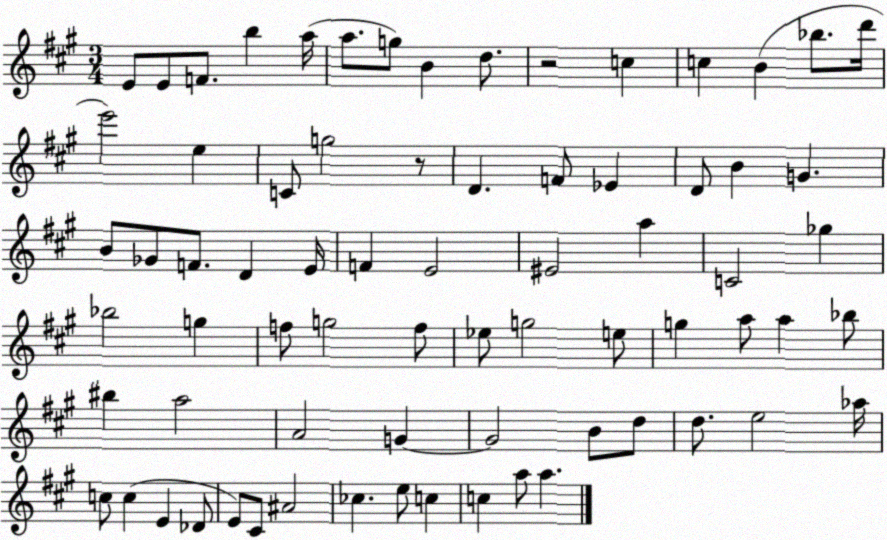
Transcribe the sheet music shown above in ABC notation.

X:1
T:
M:3/4
L:1/8
K:A
E E =F3/2 b2 (a/2 | a3/2 =g) B2 d3/2 | z4 =c2 | =c2 (B2 _b3/2 d'/2 |
e'4) e2 | =C =g4 z | D3 =F _E2 | D B2 =G3 |
B _G =F3/2 D2 E/2 | =F2 E4 | ^E4 a2 | =C4 _g2 |
_b4 =g2 | =f =g4 =f | _e =g4 =e | =g2 a a2 _b |
^b2 a4 | A4 =G2- | =G4 B d | d3/2 e4 _a/2 |
=c (=c2 E2 _D | E) C ^A4 | _c3 e =c2 | =c2 a a3 |]